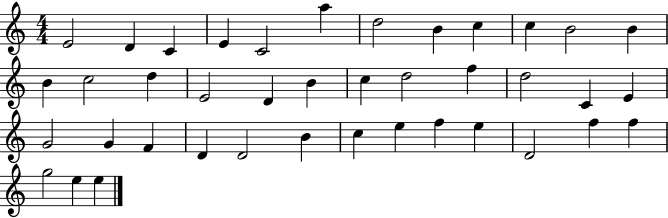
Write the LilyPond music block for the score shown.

{
  \clef treble
  \numericTimeSignature
  \time 4/4
  \key c \major
  e'2 d'4 c'4 | e'4 c'2 a''4 | d''2 b'4 c''4 | c''4 b'2 b'4 | \break b'4 c''2 d''4 | e'2 d'4 b'4 | c''4 d''2 f''4 | d''2 c'4 e'4 | \break g'2 g'4 f'4 | d'4 d'2 b'4 | c''4 e''4 f''4 e''4 | d'2 f''4 f''4 | \break g''2 e''4 e''4 | \bar "|."
}